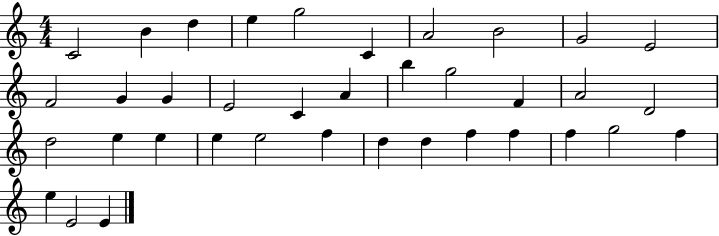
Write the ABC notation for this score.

X:1
T:
M:4/4
L:1/8
K:C
C4 B2 d2 | e2 g4 C2 | A4 B4 | G4 E4 |
F4 G2 G2 | E4 C2 A2 | b2 g4 F2 | A4 D4 |
d4 e2 e2 | e2 e4 f2 | d2 d2 f2 f2 | f2 g4 f2 |
e2 E4 E2 |]